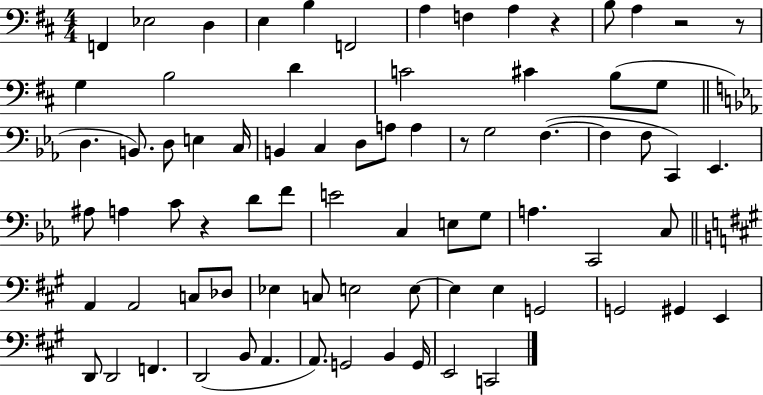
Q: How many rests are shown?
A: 5